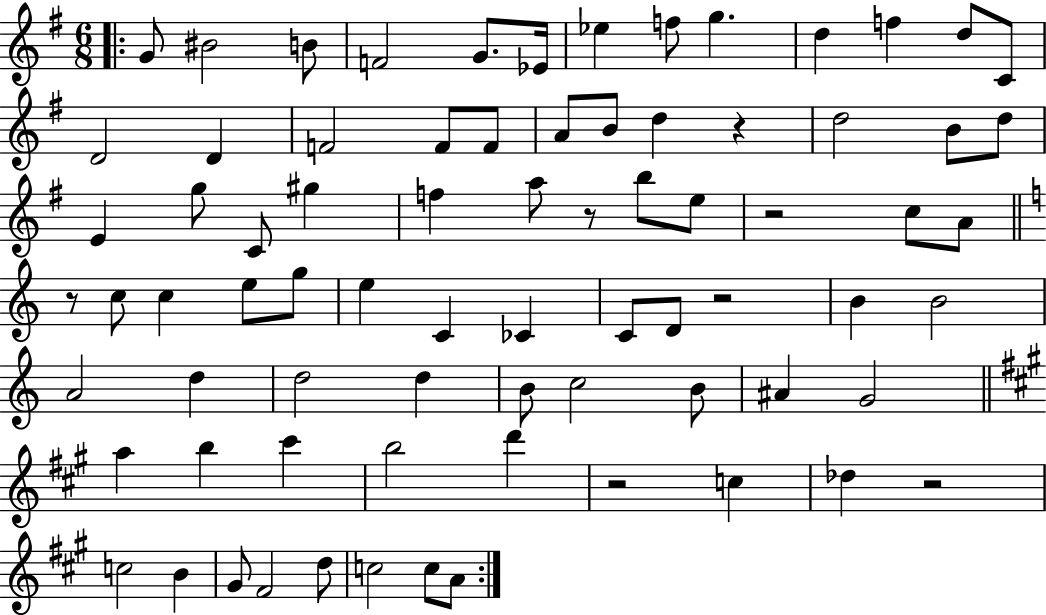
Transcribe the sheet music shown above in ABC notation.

X:1
T:
M:6/8
L:1/8
K:G
|: G ^B4 =B | =F4 G3/2 _E/2 | _e2 =f g3 | d2 =f2 d C |
D4 D2 | =F4 =F =F | A B d2 z2 | d4 B d |
E2 g C ^g2 | =f2 a z b e | z4 c A ||
K:Am
z c c2 e g | e2 C2 _C2 | C D z4 | B2 B4 |
A4 d2 | d4 d2 | B c4 B | ^A2 G4 ||
K:A
a2 b2 c'2 | b4 d'2 | z4 =c2 | _d2 z4 |
=c4 B2 | G F4 d | =c4 =c A :|